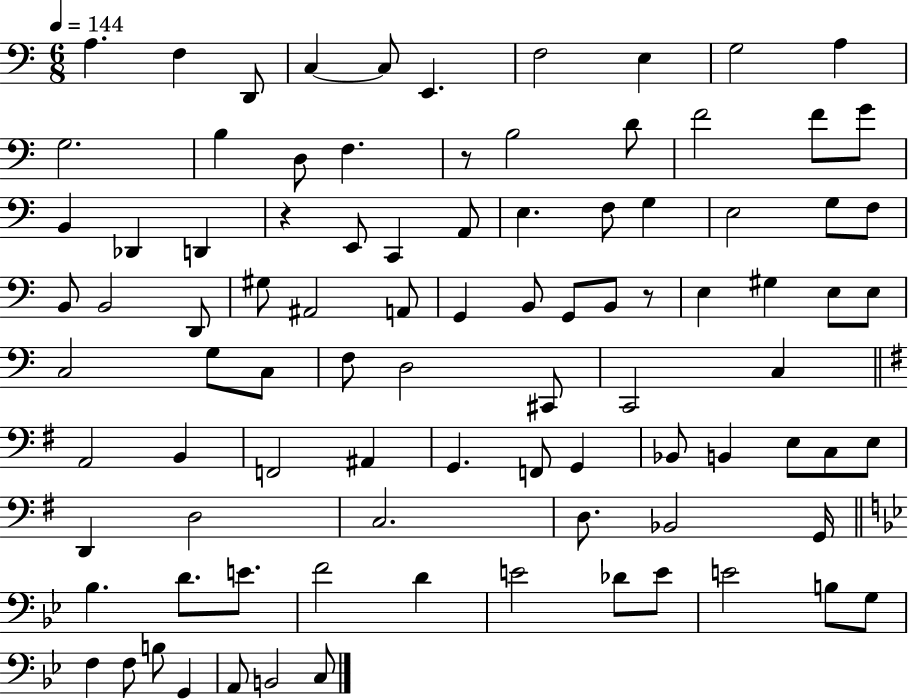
A3/q. F3/q D2/e C3/q C3/e E2/q. F3/h E3/q G3/h A3/q G3/h. B3/q D3/e F3/q. R/e B3/h D4/e F4/h F4/e G4/e B2/q Db2/q D2/q R/q E2/e C2/q A2/e E3/q. F3/e G3/q E3/h G3/e F3/e B2/e B2/h D2/e G#3/e A#2/h A2/e G2/q B2/e G2/e B2/e R/e E3/q G#3/q E3/e E3/e C3/h G3/e C3/e F3/e D3/h C#2/e C2/h C3/q A2/h B2/q F2/h A#2/q G2/q. F2/e G2/q Bb2/e B2/q E3/e C3/e E3/e D2/q D3/h C3/h. D3/e. Bb2/h G2/s Bb3/q. D4/e. E4/e. F4/h D4/q E4/h Db4/e E4/e E4/h B3/e G3/e F3/q F3/e B3/e G2/q A2/e B2/h C3/e